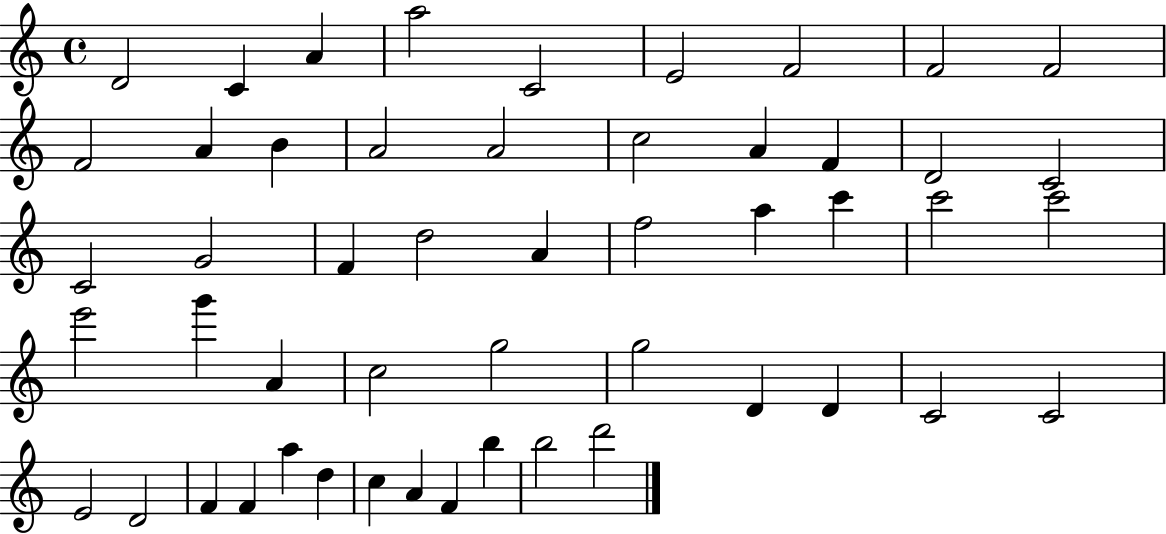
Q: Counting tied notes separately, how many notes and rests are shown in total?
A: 51